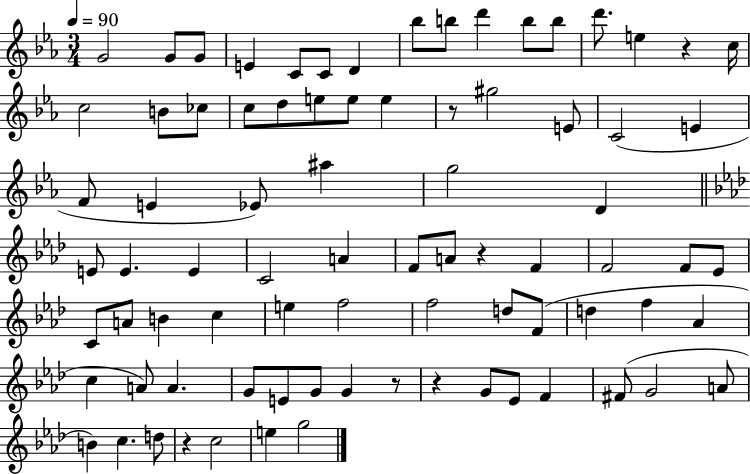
G4/h G4/e G4/e E4/q C4/e C4/e D4/q Bb5/e B5/e D6/q B5/e B5/e D6/e. E5/q R/q C5/s C5/h B4/e Cb5/e C5/e D5/e E5/e E5/e E5/q R/e G#5/h E4/e C4/h E4/q F4/e E4/q Eb4/e A#5/q G5/h D4/q E4/e E4/q. E4/q C4/h A4/q F4/e A4/e R/q F4/q F4/h F4/e Eb4/e C4/e A4/e B4/q C5/q E5/q F5/h F5/h D5/e F4/e D5/q F5/q Ab4/q C5/q A4/e A4/q. G4/e E4/e G4/e G4/q R/e R/q G4/e Eb4/e F4/q F#4/e G4/h A4/e B4/q C5/q. D5/e R/q C5/h E5/q G5/h